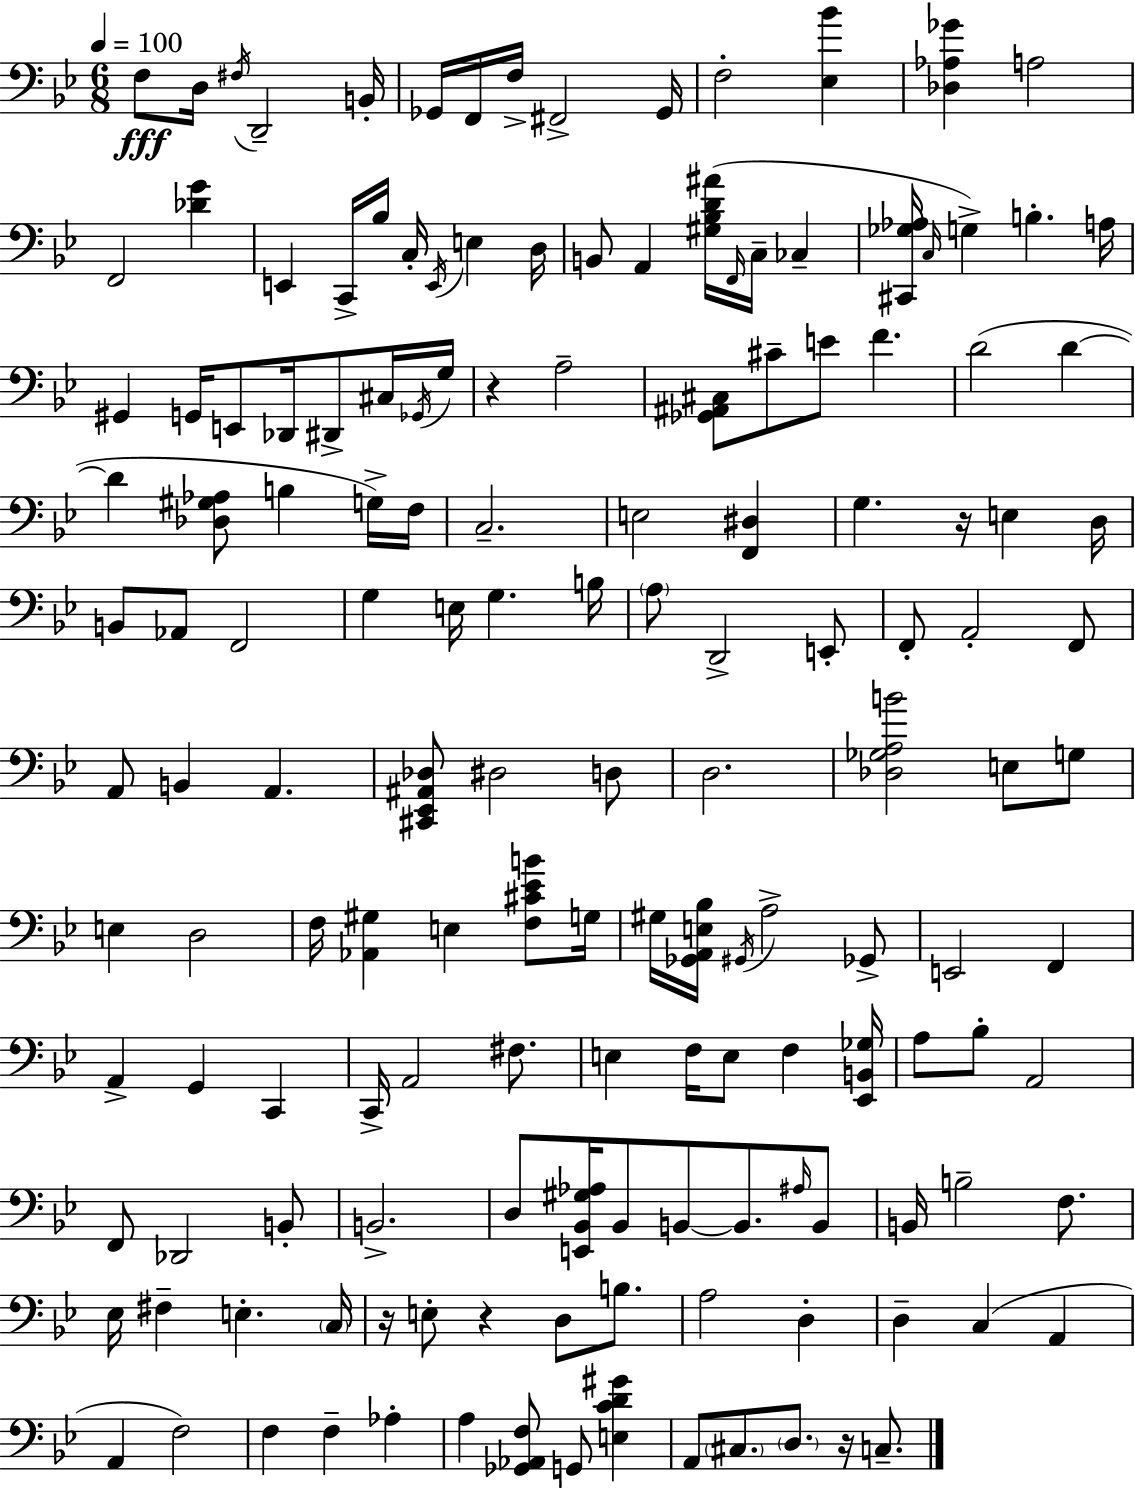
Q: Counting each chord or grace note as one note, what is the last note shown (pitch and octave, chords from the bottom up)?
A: C3